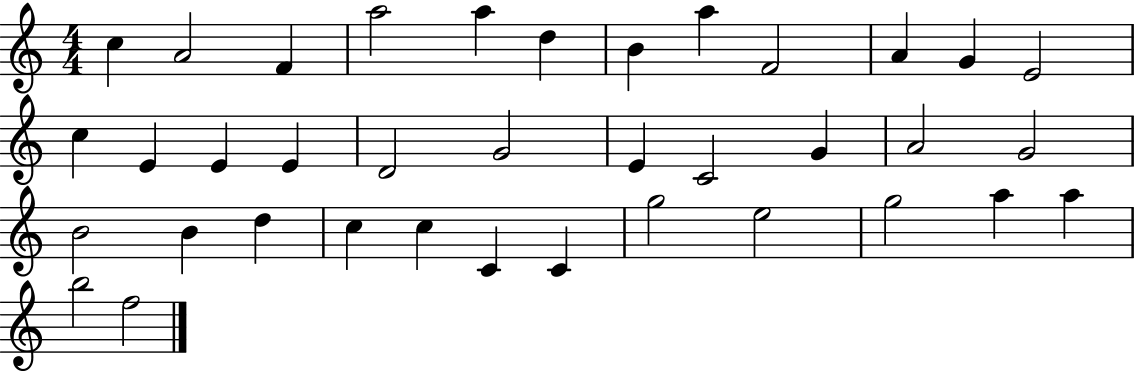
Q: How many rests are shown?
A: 0